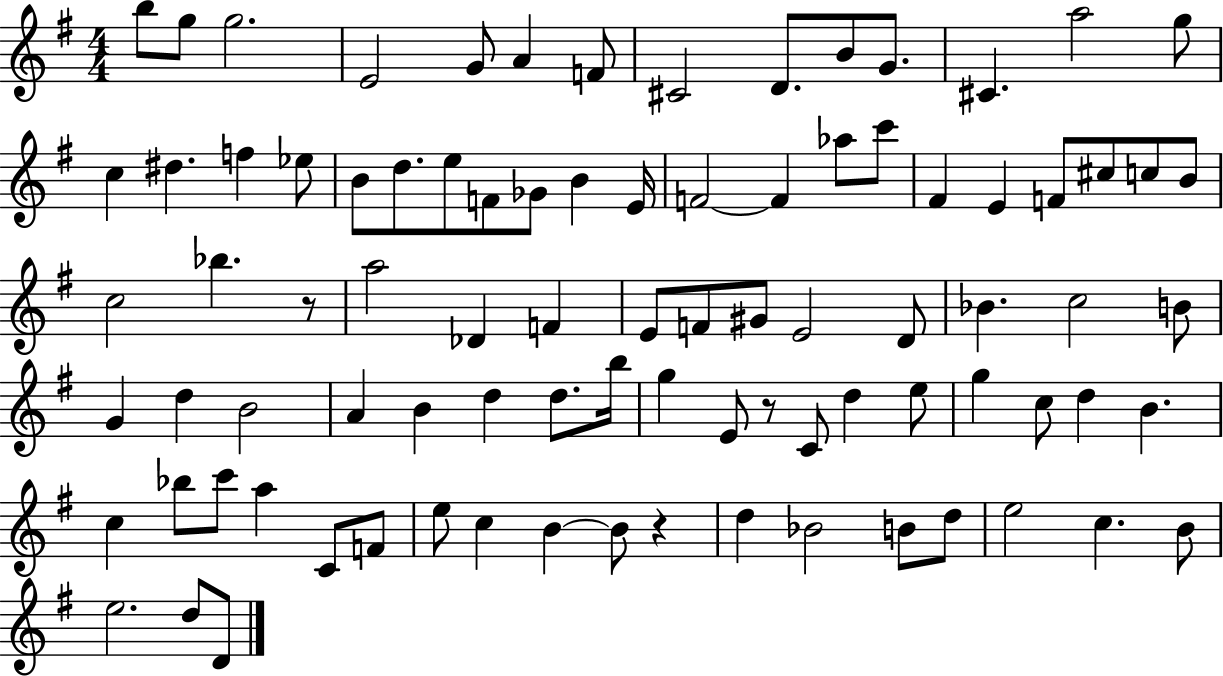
{
  \clef treble
  \numericTimeSignature
  \time 4/4
  \key g \major
  b''8 g''8 g''2. | e'2 g'8 a'4 f'8 | cis'2 d'8. b'8 g'8. | cis'4. a''2 g''8 | \break c''4 dis''4. f''4 ees''8 | b'8 d''8. e''8 f'8 ges'8 b'4 e'16 | f'2~ f'4 aes''8 c'''8 | fis'4 e'4 f'8 cis''8 c''8 b'8 | \break c''2 bes''4. r8 | a''2 des'4 f'4 | e'8 f'8 gis'8 e'2 d'8 | bes'4. c''2 b'8 | \break g'4 d''4 b'2 | a'4 b'4 d''4 d''8. b''16 | g''4 e'8 r8 c'8 d''4 e''8 | g''4 c''8 d''4 b'4. | \break c''4 bes''8 c'''8 a''4 c'8 f'8 | e''8 c''4 b'4~ b'8 r4 | d''4 bes'2 b'8 d''8 | e''2 c''4. b'8 | \break e''2. d''8 d'8 | \bar "|."
}